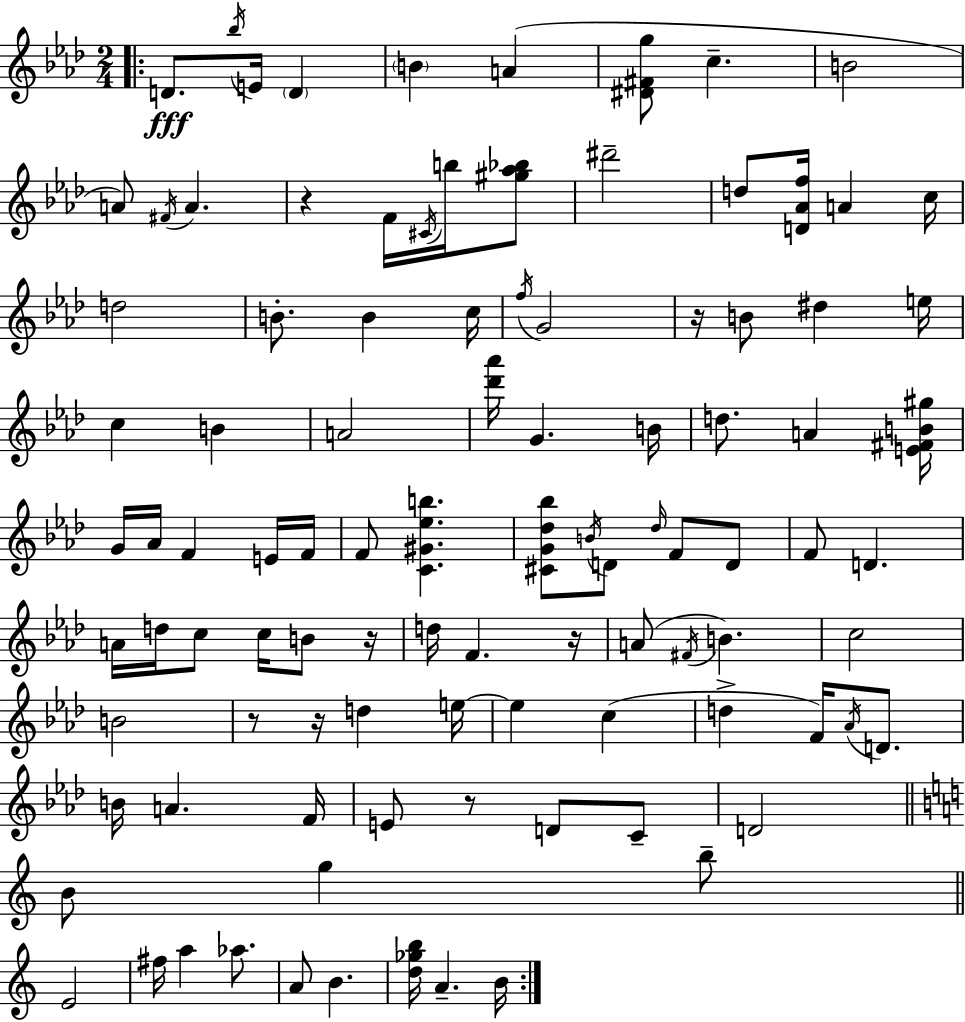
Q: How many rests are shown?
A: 7